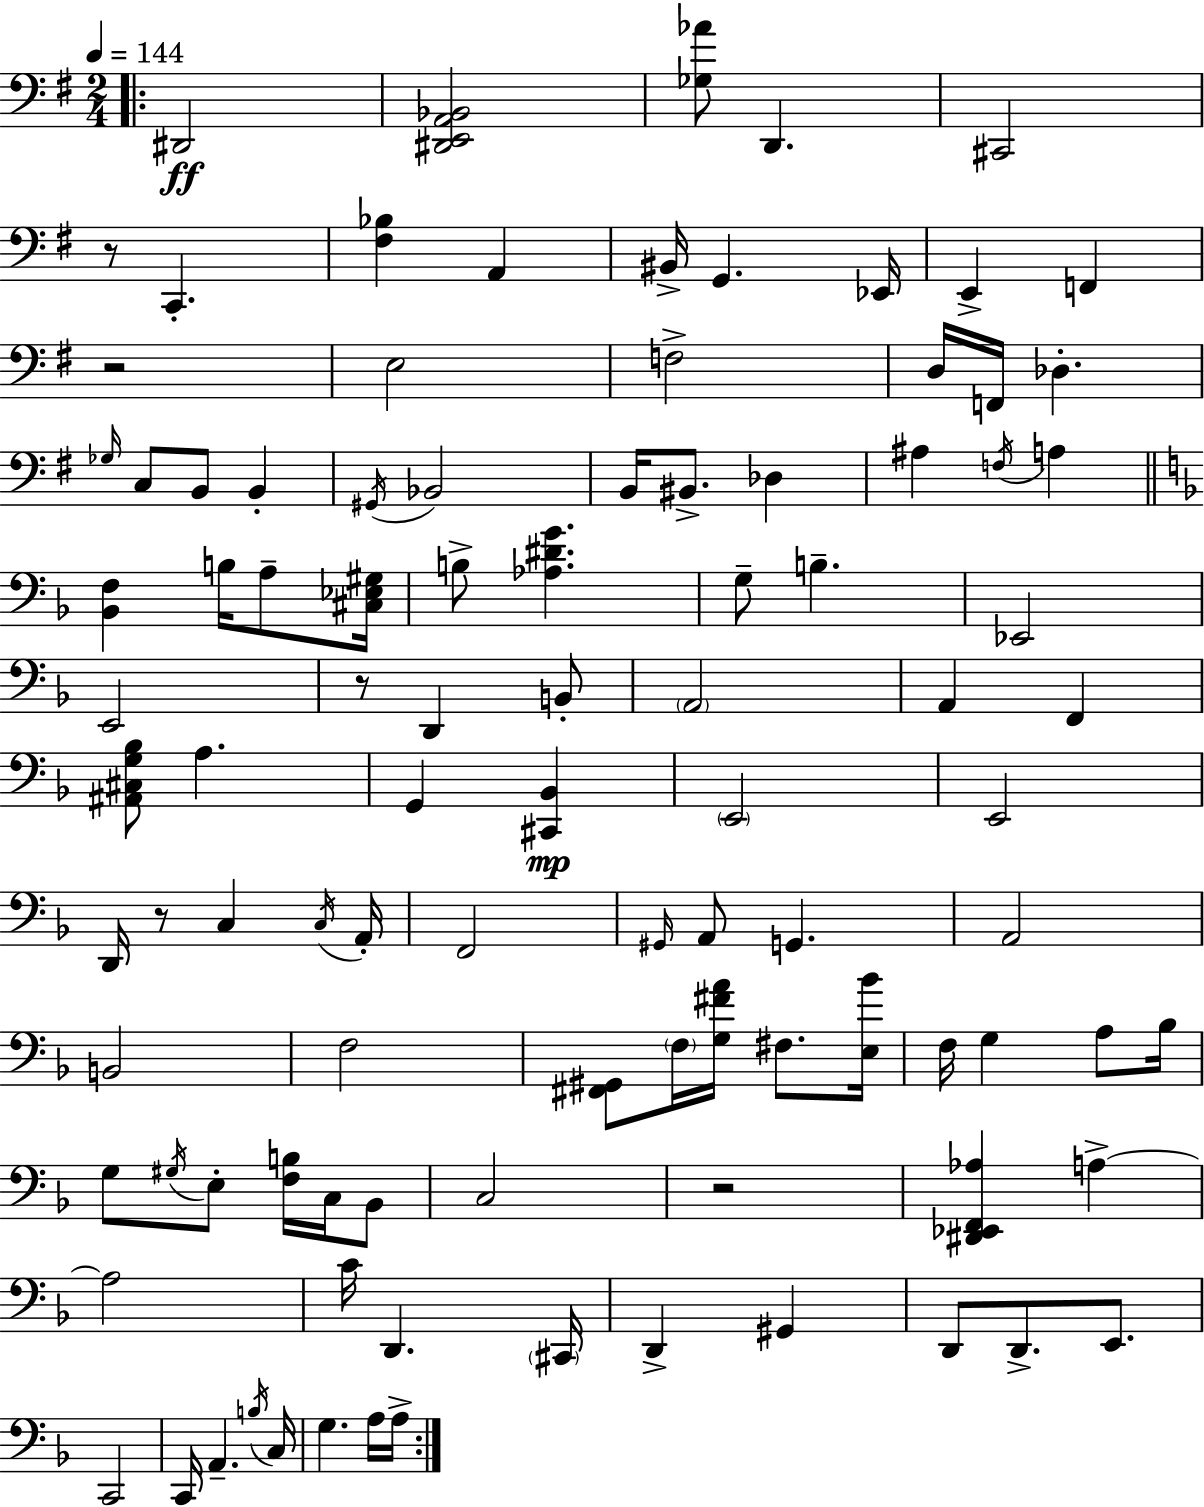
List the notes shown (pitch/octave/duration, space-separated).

D#2/h [D#2,E2,A2,Bb2]/h [Gb3,Ab4]/e D2/q. C#2/h R/e C2/q. [F#3,Bb3]/q A2/q B#2/s G2/q. Eb2/s E2/q F2/q R/h E3/h F3/h D3/s F2/s Db3/q. {Gb3/s} C3/e B2/e B2/q {G#2/s} Bb2/h B2/s B#2/e. Db3/q A#3/q {F3/s} A3/q [Bb2,F3]/q B3/s A3/e [C#3,Eb3,G#3]/s B3/e [Ab3,D#4,G4]/q. G3/e B3/q. Eb2/h E2/h R/e D2/q B2/e A2/h A2/q F2/q [A#2,C#3,G3,Bb3]/e A3/q. G2/q [C#2,Bb2]/q E2/h E2/h D2/s R/e C3/q {C3/s} A2/s F2/h {G#2/s} A2/e G2/q. A2/h B2/h F3/h [F#2,G#2]/e F3/s [G3,F#4,A4]/s F#3/e. [E3,Bb4]/s F3/s G3/q A3/e Bb3/s G3/e {G#3/s} E3/e [F3,B3]/s C3/s Bb2/e C3/h R/h [D#2,Eb2,F2,Ab3]/q A3/q A3/h C4/s D2/q. C#2/s D2/q G#2/q D2/e D2/e. E2/e. C2/h C2/s A2/q. {B3/s} C3/s G3/q. A3/s A3/s